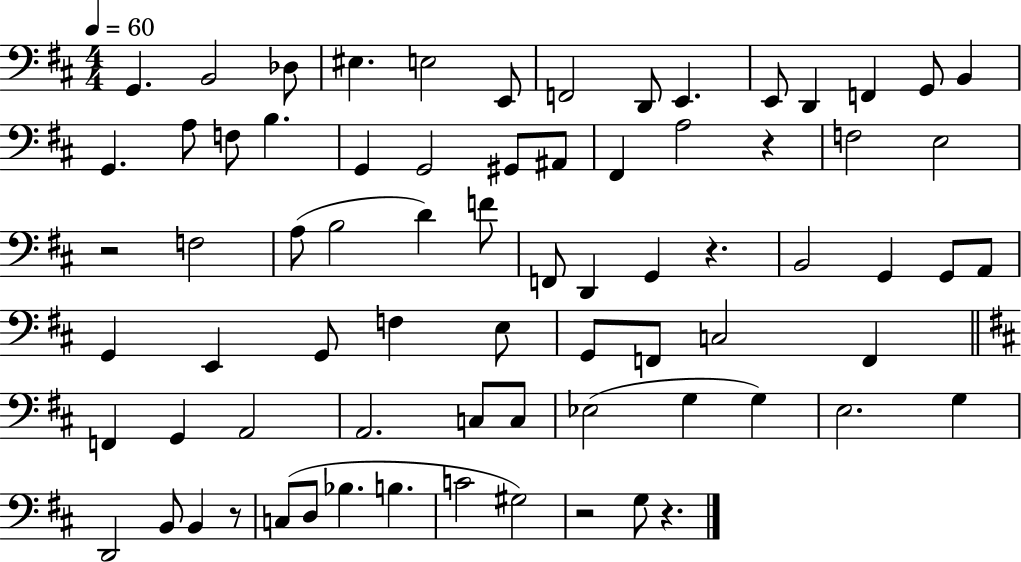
G2/q. B2/h Db3/e E#3/q. E3/h E2/e F2/h D2/e E2/q. E2/e D2/q F2/q G2/e B2/q G2/q. A3/e F3/e B3/q. G2/q G2/h G#2/e A#2/e F#2/q A3/h R/q F3/h E3/h R/h F3/h A3/e B3/h D4/q F4/e F2/e D2/q G2/q R/q. B2/h G2/q G2/e A2/e G2/q E2/q G2/e F3/q E3/e G2/e F2/e C3/h F2/q F2/q G2/q A2/h A2/h. C3/e C3/e Eb3/h G3/q G3/q E3/h. G3/q D2/h B2/e B2/q R/e C3/e D3/e Bb3/q. B3/q. C4/h G#3/h R/h G3/e R/q.